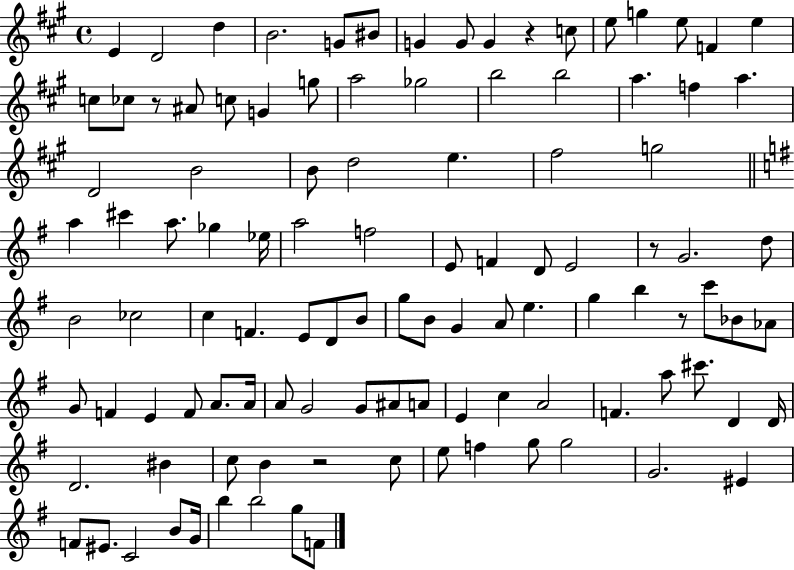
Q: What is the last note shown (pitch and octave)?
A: F4